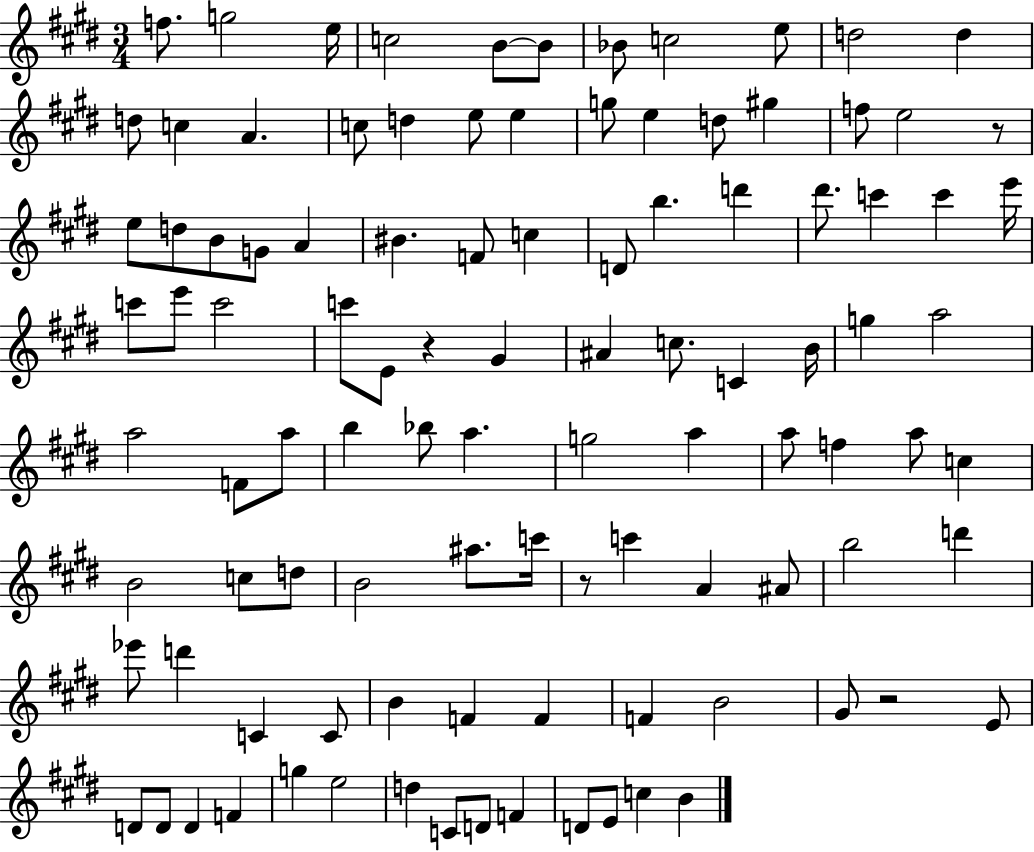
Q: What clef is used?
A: treble